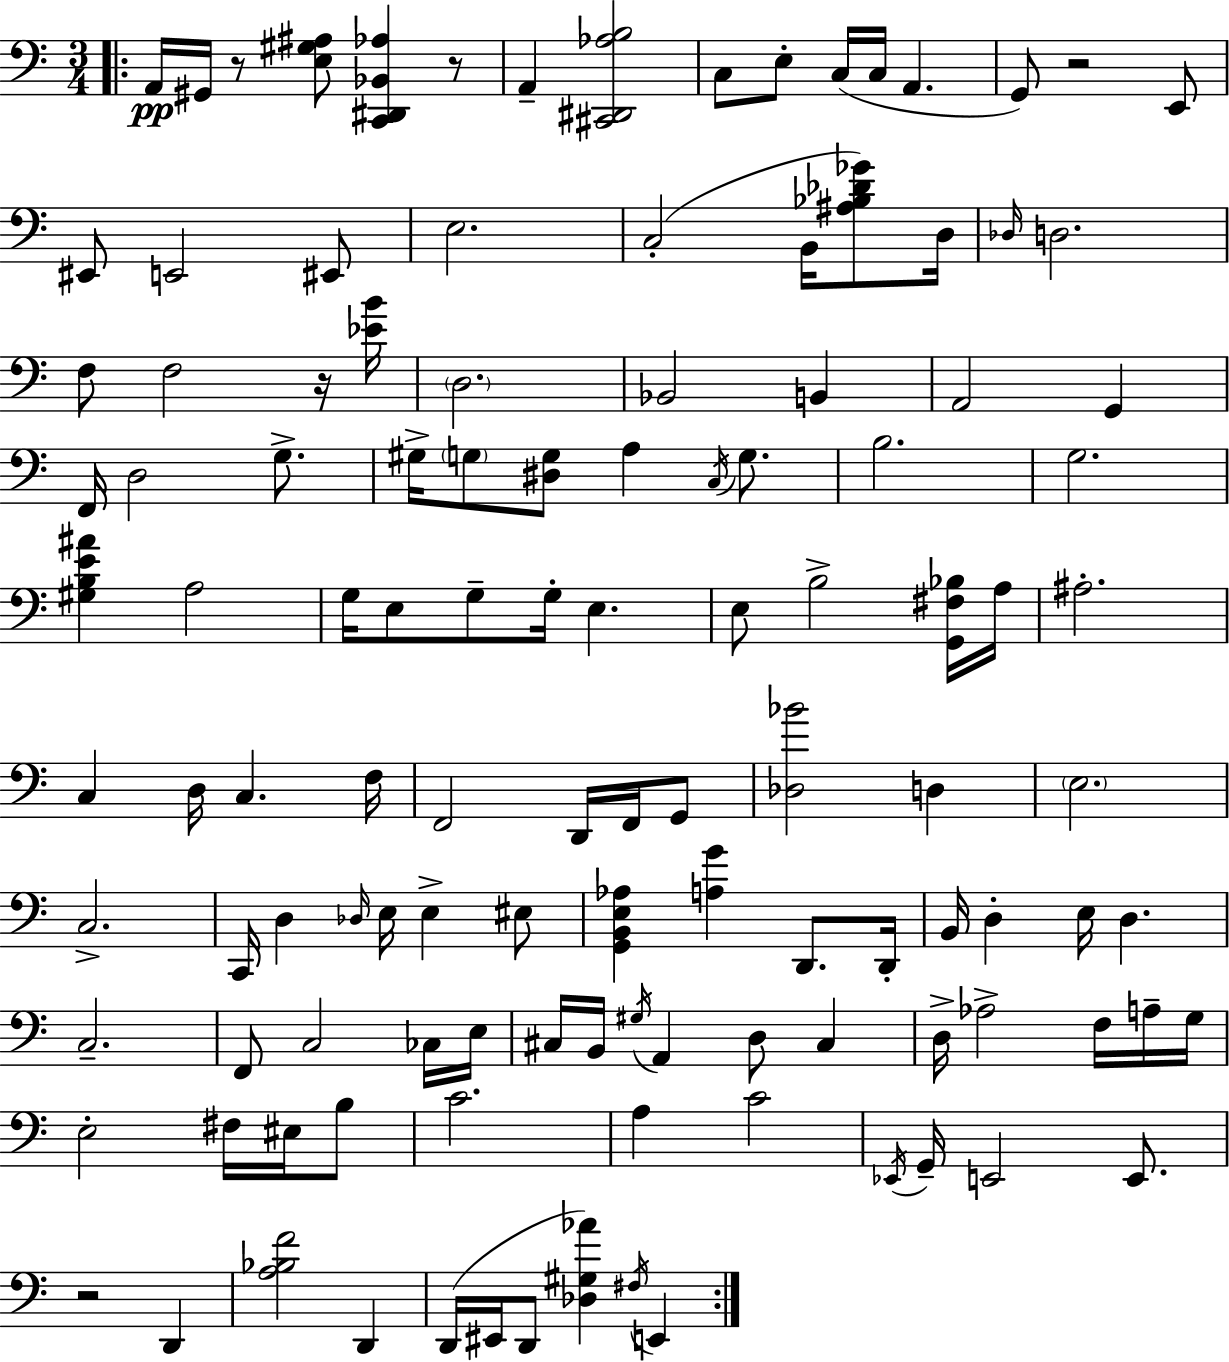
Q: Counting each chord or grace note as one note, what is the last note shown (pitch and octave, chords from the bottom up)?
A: E2